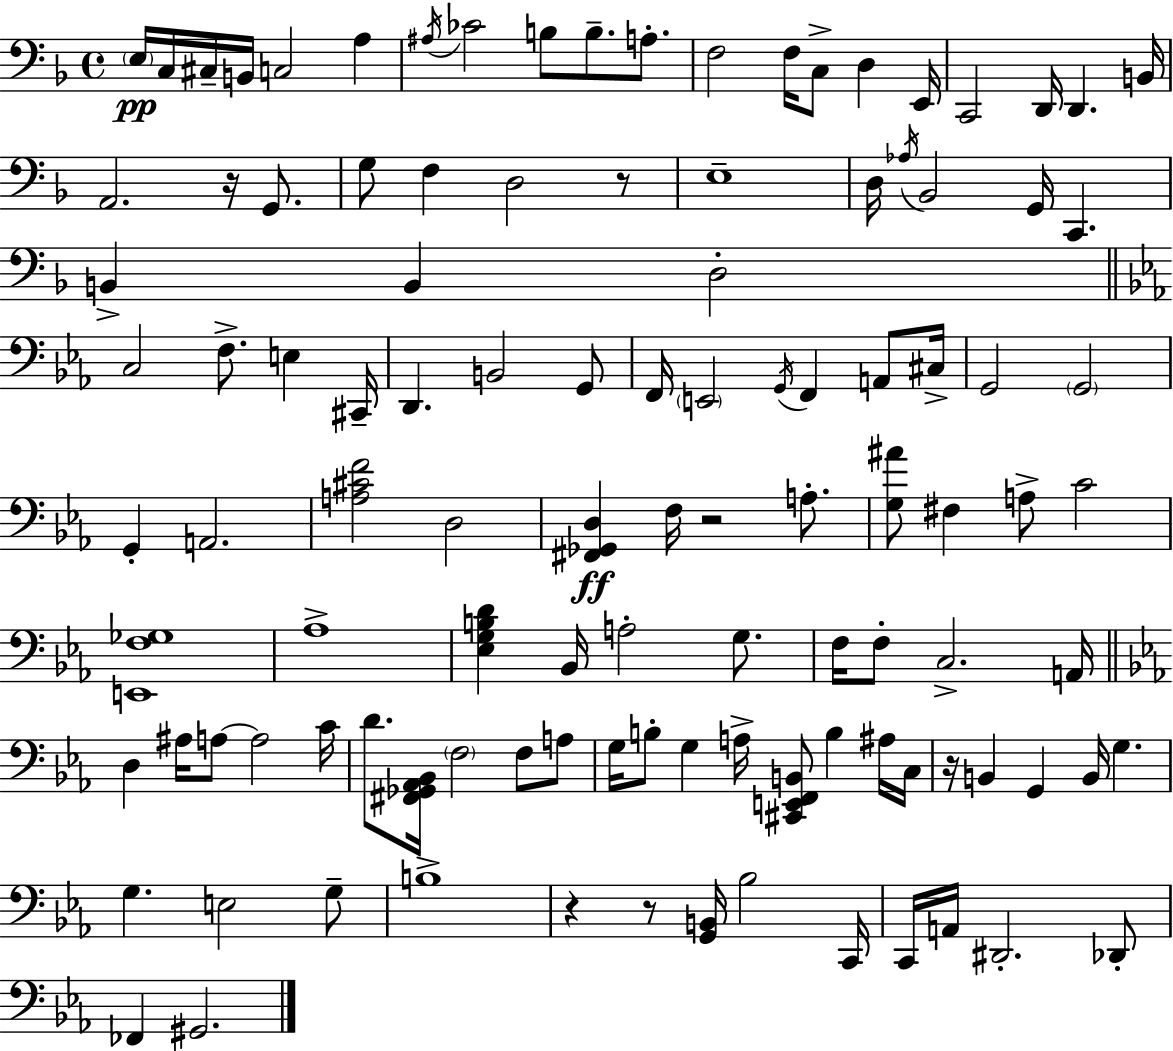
E3/s C3/s C#3/s B2/s C3/h A3/q {A#3/s} Cb4/h B3/e B3/e. A3/e. F3/h F3/s C3/e D3/q E2/s C2/h D2/s D2/q. B2/s A2/h. R/s G2/e. G3/e F3/q D3/h R/e E3/w D3/s {Ab3/s} Bb2/h G2/s C2/q. B2/q B2/q D3/h C3/h F3/e. E3/q C#2/s D2/q. B2/h G2/e F2/s E2/h {G2/s} F2/q A2/e C#3/s G2/h G2/h G2/q A2/h. [A3,C#4,F4]/h D3/h [F#2,Gb2,D3]/q F3/s R/h A3/e. [G3,A#4]/e F#3/q A3/e C4/h [E2,F3,Gb3]/w Ab3/w [Eb3,G3,B3,D4]/q Bb2/s A3/h G3/e. F3/s F3/e C3/h. A2/s D3/q A#3/s A3/e A3/h C4/s D4/e. [F#2,Gb2,Ab2,Bb2]/s F3/h F3/e A3/e G3/s B3/e G3/q A3/s [C#2,E2,F2,B2]/e B3/q A#3/s C3/s R/s B2/q G2/q B2/s G3/q. G3/q. E3/h G3/e B3/w R/q R/e [G2,B2]/s Bb3/h C2/s C2/s A2/s D#2/h. Db2/e Fb2/q G#2/h.